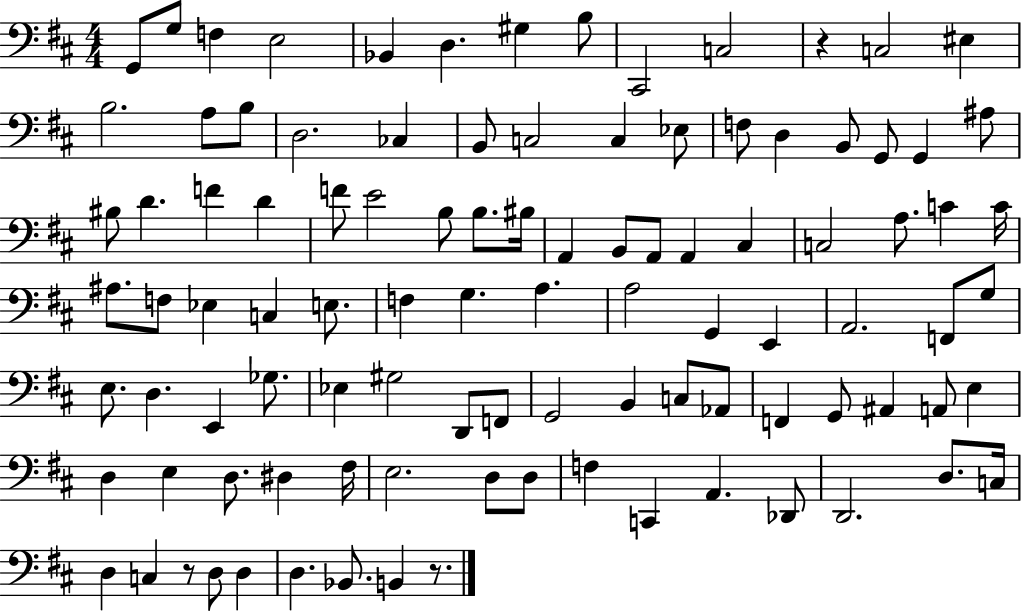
G2/e G3/e F3/q E3/h Bb2/q D3/q. G#3/q B3/e C#2/h C3/h R/q C3/h E#3/q B3/h. A3/e B3/e D3/h. Cb3/q B2/e C3/h C3/q Eb3/e F3/e D3/q B2/e G2/e G2/q A#3/e B#3/e D4/q. F4/q D4/q F4/e E4/h B3/e B3/e. B#3/s A2/q B2/e A2/e A2/q C#3/q C3/h A3/e. C4/q C4/s A#3/e. F3/e Eb3/q C3/q E3/e. F3/q G3/q. A3/q. A3/h G2/q E2/q A2/h. F2/e G3/e E3/e. D3/q. E2/q Gb3/e. Eb3/q G#3/h D2/e F2/e G2/h B2/q C3/e Ab2/e F2/q G2/e A#2/q A2/e E3/q D3/q E3/q D3/e. D#3/q F#3/s E3/h. D3/e D3/e F3/q C2/q A2/q. Db2/e D2/h. D3/e. C3/s D3/q C3/q R/e D3/e D3/q D3/q. Bb2/e. B2/q R/e.